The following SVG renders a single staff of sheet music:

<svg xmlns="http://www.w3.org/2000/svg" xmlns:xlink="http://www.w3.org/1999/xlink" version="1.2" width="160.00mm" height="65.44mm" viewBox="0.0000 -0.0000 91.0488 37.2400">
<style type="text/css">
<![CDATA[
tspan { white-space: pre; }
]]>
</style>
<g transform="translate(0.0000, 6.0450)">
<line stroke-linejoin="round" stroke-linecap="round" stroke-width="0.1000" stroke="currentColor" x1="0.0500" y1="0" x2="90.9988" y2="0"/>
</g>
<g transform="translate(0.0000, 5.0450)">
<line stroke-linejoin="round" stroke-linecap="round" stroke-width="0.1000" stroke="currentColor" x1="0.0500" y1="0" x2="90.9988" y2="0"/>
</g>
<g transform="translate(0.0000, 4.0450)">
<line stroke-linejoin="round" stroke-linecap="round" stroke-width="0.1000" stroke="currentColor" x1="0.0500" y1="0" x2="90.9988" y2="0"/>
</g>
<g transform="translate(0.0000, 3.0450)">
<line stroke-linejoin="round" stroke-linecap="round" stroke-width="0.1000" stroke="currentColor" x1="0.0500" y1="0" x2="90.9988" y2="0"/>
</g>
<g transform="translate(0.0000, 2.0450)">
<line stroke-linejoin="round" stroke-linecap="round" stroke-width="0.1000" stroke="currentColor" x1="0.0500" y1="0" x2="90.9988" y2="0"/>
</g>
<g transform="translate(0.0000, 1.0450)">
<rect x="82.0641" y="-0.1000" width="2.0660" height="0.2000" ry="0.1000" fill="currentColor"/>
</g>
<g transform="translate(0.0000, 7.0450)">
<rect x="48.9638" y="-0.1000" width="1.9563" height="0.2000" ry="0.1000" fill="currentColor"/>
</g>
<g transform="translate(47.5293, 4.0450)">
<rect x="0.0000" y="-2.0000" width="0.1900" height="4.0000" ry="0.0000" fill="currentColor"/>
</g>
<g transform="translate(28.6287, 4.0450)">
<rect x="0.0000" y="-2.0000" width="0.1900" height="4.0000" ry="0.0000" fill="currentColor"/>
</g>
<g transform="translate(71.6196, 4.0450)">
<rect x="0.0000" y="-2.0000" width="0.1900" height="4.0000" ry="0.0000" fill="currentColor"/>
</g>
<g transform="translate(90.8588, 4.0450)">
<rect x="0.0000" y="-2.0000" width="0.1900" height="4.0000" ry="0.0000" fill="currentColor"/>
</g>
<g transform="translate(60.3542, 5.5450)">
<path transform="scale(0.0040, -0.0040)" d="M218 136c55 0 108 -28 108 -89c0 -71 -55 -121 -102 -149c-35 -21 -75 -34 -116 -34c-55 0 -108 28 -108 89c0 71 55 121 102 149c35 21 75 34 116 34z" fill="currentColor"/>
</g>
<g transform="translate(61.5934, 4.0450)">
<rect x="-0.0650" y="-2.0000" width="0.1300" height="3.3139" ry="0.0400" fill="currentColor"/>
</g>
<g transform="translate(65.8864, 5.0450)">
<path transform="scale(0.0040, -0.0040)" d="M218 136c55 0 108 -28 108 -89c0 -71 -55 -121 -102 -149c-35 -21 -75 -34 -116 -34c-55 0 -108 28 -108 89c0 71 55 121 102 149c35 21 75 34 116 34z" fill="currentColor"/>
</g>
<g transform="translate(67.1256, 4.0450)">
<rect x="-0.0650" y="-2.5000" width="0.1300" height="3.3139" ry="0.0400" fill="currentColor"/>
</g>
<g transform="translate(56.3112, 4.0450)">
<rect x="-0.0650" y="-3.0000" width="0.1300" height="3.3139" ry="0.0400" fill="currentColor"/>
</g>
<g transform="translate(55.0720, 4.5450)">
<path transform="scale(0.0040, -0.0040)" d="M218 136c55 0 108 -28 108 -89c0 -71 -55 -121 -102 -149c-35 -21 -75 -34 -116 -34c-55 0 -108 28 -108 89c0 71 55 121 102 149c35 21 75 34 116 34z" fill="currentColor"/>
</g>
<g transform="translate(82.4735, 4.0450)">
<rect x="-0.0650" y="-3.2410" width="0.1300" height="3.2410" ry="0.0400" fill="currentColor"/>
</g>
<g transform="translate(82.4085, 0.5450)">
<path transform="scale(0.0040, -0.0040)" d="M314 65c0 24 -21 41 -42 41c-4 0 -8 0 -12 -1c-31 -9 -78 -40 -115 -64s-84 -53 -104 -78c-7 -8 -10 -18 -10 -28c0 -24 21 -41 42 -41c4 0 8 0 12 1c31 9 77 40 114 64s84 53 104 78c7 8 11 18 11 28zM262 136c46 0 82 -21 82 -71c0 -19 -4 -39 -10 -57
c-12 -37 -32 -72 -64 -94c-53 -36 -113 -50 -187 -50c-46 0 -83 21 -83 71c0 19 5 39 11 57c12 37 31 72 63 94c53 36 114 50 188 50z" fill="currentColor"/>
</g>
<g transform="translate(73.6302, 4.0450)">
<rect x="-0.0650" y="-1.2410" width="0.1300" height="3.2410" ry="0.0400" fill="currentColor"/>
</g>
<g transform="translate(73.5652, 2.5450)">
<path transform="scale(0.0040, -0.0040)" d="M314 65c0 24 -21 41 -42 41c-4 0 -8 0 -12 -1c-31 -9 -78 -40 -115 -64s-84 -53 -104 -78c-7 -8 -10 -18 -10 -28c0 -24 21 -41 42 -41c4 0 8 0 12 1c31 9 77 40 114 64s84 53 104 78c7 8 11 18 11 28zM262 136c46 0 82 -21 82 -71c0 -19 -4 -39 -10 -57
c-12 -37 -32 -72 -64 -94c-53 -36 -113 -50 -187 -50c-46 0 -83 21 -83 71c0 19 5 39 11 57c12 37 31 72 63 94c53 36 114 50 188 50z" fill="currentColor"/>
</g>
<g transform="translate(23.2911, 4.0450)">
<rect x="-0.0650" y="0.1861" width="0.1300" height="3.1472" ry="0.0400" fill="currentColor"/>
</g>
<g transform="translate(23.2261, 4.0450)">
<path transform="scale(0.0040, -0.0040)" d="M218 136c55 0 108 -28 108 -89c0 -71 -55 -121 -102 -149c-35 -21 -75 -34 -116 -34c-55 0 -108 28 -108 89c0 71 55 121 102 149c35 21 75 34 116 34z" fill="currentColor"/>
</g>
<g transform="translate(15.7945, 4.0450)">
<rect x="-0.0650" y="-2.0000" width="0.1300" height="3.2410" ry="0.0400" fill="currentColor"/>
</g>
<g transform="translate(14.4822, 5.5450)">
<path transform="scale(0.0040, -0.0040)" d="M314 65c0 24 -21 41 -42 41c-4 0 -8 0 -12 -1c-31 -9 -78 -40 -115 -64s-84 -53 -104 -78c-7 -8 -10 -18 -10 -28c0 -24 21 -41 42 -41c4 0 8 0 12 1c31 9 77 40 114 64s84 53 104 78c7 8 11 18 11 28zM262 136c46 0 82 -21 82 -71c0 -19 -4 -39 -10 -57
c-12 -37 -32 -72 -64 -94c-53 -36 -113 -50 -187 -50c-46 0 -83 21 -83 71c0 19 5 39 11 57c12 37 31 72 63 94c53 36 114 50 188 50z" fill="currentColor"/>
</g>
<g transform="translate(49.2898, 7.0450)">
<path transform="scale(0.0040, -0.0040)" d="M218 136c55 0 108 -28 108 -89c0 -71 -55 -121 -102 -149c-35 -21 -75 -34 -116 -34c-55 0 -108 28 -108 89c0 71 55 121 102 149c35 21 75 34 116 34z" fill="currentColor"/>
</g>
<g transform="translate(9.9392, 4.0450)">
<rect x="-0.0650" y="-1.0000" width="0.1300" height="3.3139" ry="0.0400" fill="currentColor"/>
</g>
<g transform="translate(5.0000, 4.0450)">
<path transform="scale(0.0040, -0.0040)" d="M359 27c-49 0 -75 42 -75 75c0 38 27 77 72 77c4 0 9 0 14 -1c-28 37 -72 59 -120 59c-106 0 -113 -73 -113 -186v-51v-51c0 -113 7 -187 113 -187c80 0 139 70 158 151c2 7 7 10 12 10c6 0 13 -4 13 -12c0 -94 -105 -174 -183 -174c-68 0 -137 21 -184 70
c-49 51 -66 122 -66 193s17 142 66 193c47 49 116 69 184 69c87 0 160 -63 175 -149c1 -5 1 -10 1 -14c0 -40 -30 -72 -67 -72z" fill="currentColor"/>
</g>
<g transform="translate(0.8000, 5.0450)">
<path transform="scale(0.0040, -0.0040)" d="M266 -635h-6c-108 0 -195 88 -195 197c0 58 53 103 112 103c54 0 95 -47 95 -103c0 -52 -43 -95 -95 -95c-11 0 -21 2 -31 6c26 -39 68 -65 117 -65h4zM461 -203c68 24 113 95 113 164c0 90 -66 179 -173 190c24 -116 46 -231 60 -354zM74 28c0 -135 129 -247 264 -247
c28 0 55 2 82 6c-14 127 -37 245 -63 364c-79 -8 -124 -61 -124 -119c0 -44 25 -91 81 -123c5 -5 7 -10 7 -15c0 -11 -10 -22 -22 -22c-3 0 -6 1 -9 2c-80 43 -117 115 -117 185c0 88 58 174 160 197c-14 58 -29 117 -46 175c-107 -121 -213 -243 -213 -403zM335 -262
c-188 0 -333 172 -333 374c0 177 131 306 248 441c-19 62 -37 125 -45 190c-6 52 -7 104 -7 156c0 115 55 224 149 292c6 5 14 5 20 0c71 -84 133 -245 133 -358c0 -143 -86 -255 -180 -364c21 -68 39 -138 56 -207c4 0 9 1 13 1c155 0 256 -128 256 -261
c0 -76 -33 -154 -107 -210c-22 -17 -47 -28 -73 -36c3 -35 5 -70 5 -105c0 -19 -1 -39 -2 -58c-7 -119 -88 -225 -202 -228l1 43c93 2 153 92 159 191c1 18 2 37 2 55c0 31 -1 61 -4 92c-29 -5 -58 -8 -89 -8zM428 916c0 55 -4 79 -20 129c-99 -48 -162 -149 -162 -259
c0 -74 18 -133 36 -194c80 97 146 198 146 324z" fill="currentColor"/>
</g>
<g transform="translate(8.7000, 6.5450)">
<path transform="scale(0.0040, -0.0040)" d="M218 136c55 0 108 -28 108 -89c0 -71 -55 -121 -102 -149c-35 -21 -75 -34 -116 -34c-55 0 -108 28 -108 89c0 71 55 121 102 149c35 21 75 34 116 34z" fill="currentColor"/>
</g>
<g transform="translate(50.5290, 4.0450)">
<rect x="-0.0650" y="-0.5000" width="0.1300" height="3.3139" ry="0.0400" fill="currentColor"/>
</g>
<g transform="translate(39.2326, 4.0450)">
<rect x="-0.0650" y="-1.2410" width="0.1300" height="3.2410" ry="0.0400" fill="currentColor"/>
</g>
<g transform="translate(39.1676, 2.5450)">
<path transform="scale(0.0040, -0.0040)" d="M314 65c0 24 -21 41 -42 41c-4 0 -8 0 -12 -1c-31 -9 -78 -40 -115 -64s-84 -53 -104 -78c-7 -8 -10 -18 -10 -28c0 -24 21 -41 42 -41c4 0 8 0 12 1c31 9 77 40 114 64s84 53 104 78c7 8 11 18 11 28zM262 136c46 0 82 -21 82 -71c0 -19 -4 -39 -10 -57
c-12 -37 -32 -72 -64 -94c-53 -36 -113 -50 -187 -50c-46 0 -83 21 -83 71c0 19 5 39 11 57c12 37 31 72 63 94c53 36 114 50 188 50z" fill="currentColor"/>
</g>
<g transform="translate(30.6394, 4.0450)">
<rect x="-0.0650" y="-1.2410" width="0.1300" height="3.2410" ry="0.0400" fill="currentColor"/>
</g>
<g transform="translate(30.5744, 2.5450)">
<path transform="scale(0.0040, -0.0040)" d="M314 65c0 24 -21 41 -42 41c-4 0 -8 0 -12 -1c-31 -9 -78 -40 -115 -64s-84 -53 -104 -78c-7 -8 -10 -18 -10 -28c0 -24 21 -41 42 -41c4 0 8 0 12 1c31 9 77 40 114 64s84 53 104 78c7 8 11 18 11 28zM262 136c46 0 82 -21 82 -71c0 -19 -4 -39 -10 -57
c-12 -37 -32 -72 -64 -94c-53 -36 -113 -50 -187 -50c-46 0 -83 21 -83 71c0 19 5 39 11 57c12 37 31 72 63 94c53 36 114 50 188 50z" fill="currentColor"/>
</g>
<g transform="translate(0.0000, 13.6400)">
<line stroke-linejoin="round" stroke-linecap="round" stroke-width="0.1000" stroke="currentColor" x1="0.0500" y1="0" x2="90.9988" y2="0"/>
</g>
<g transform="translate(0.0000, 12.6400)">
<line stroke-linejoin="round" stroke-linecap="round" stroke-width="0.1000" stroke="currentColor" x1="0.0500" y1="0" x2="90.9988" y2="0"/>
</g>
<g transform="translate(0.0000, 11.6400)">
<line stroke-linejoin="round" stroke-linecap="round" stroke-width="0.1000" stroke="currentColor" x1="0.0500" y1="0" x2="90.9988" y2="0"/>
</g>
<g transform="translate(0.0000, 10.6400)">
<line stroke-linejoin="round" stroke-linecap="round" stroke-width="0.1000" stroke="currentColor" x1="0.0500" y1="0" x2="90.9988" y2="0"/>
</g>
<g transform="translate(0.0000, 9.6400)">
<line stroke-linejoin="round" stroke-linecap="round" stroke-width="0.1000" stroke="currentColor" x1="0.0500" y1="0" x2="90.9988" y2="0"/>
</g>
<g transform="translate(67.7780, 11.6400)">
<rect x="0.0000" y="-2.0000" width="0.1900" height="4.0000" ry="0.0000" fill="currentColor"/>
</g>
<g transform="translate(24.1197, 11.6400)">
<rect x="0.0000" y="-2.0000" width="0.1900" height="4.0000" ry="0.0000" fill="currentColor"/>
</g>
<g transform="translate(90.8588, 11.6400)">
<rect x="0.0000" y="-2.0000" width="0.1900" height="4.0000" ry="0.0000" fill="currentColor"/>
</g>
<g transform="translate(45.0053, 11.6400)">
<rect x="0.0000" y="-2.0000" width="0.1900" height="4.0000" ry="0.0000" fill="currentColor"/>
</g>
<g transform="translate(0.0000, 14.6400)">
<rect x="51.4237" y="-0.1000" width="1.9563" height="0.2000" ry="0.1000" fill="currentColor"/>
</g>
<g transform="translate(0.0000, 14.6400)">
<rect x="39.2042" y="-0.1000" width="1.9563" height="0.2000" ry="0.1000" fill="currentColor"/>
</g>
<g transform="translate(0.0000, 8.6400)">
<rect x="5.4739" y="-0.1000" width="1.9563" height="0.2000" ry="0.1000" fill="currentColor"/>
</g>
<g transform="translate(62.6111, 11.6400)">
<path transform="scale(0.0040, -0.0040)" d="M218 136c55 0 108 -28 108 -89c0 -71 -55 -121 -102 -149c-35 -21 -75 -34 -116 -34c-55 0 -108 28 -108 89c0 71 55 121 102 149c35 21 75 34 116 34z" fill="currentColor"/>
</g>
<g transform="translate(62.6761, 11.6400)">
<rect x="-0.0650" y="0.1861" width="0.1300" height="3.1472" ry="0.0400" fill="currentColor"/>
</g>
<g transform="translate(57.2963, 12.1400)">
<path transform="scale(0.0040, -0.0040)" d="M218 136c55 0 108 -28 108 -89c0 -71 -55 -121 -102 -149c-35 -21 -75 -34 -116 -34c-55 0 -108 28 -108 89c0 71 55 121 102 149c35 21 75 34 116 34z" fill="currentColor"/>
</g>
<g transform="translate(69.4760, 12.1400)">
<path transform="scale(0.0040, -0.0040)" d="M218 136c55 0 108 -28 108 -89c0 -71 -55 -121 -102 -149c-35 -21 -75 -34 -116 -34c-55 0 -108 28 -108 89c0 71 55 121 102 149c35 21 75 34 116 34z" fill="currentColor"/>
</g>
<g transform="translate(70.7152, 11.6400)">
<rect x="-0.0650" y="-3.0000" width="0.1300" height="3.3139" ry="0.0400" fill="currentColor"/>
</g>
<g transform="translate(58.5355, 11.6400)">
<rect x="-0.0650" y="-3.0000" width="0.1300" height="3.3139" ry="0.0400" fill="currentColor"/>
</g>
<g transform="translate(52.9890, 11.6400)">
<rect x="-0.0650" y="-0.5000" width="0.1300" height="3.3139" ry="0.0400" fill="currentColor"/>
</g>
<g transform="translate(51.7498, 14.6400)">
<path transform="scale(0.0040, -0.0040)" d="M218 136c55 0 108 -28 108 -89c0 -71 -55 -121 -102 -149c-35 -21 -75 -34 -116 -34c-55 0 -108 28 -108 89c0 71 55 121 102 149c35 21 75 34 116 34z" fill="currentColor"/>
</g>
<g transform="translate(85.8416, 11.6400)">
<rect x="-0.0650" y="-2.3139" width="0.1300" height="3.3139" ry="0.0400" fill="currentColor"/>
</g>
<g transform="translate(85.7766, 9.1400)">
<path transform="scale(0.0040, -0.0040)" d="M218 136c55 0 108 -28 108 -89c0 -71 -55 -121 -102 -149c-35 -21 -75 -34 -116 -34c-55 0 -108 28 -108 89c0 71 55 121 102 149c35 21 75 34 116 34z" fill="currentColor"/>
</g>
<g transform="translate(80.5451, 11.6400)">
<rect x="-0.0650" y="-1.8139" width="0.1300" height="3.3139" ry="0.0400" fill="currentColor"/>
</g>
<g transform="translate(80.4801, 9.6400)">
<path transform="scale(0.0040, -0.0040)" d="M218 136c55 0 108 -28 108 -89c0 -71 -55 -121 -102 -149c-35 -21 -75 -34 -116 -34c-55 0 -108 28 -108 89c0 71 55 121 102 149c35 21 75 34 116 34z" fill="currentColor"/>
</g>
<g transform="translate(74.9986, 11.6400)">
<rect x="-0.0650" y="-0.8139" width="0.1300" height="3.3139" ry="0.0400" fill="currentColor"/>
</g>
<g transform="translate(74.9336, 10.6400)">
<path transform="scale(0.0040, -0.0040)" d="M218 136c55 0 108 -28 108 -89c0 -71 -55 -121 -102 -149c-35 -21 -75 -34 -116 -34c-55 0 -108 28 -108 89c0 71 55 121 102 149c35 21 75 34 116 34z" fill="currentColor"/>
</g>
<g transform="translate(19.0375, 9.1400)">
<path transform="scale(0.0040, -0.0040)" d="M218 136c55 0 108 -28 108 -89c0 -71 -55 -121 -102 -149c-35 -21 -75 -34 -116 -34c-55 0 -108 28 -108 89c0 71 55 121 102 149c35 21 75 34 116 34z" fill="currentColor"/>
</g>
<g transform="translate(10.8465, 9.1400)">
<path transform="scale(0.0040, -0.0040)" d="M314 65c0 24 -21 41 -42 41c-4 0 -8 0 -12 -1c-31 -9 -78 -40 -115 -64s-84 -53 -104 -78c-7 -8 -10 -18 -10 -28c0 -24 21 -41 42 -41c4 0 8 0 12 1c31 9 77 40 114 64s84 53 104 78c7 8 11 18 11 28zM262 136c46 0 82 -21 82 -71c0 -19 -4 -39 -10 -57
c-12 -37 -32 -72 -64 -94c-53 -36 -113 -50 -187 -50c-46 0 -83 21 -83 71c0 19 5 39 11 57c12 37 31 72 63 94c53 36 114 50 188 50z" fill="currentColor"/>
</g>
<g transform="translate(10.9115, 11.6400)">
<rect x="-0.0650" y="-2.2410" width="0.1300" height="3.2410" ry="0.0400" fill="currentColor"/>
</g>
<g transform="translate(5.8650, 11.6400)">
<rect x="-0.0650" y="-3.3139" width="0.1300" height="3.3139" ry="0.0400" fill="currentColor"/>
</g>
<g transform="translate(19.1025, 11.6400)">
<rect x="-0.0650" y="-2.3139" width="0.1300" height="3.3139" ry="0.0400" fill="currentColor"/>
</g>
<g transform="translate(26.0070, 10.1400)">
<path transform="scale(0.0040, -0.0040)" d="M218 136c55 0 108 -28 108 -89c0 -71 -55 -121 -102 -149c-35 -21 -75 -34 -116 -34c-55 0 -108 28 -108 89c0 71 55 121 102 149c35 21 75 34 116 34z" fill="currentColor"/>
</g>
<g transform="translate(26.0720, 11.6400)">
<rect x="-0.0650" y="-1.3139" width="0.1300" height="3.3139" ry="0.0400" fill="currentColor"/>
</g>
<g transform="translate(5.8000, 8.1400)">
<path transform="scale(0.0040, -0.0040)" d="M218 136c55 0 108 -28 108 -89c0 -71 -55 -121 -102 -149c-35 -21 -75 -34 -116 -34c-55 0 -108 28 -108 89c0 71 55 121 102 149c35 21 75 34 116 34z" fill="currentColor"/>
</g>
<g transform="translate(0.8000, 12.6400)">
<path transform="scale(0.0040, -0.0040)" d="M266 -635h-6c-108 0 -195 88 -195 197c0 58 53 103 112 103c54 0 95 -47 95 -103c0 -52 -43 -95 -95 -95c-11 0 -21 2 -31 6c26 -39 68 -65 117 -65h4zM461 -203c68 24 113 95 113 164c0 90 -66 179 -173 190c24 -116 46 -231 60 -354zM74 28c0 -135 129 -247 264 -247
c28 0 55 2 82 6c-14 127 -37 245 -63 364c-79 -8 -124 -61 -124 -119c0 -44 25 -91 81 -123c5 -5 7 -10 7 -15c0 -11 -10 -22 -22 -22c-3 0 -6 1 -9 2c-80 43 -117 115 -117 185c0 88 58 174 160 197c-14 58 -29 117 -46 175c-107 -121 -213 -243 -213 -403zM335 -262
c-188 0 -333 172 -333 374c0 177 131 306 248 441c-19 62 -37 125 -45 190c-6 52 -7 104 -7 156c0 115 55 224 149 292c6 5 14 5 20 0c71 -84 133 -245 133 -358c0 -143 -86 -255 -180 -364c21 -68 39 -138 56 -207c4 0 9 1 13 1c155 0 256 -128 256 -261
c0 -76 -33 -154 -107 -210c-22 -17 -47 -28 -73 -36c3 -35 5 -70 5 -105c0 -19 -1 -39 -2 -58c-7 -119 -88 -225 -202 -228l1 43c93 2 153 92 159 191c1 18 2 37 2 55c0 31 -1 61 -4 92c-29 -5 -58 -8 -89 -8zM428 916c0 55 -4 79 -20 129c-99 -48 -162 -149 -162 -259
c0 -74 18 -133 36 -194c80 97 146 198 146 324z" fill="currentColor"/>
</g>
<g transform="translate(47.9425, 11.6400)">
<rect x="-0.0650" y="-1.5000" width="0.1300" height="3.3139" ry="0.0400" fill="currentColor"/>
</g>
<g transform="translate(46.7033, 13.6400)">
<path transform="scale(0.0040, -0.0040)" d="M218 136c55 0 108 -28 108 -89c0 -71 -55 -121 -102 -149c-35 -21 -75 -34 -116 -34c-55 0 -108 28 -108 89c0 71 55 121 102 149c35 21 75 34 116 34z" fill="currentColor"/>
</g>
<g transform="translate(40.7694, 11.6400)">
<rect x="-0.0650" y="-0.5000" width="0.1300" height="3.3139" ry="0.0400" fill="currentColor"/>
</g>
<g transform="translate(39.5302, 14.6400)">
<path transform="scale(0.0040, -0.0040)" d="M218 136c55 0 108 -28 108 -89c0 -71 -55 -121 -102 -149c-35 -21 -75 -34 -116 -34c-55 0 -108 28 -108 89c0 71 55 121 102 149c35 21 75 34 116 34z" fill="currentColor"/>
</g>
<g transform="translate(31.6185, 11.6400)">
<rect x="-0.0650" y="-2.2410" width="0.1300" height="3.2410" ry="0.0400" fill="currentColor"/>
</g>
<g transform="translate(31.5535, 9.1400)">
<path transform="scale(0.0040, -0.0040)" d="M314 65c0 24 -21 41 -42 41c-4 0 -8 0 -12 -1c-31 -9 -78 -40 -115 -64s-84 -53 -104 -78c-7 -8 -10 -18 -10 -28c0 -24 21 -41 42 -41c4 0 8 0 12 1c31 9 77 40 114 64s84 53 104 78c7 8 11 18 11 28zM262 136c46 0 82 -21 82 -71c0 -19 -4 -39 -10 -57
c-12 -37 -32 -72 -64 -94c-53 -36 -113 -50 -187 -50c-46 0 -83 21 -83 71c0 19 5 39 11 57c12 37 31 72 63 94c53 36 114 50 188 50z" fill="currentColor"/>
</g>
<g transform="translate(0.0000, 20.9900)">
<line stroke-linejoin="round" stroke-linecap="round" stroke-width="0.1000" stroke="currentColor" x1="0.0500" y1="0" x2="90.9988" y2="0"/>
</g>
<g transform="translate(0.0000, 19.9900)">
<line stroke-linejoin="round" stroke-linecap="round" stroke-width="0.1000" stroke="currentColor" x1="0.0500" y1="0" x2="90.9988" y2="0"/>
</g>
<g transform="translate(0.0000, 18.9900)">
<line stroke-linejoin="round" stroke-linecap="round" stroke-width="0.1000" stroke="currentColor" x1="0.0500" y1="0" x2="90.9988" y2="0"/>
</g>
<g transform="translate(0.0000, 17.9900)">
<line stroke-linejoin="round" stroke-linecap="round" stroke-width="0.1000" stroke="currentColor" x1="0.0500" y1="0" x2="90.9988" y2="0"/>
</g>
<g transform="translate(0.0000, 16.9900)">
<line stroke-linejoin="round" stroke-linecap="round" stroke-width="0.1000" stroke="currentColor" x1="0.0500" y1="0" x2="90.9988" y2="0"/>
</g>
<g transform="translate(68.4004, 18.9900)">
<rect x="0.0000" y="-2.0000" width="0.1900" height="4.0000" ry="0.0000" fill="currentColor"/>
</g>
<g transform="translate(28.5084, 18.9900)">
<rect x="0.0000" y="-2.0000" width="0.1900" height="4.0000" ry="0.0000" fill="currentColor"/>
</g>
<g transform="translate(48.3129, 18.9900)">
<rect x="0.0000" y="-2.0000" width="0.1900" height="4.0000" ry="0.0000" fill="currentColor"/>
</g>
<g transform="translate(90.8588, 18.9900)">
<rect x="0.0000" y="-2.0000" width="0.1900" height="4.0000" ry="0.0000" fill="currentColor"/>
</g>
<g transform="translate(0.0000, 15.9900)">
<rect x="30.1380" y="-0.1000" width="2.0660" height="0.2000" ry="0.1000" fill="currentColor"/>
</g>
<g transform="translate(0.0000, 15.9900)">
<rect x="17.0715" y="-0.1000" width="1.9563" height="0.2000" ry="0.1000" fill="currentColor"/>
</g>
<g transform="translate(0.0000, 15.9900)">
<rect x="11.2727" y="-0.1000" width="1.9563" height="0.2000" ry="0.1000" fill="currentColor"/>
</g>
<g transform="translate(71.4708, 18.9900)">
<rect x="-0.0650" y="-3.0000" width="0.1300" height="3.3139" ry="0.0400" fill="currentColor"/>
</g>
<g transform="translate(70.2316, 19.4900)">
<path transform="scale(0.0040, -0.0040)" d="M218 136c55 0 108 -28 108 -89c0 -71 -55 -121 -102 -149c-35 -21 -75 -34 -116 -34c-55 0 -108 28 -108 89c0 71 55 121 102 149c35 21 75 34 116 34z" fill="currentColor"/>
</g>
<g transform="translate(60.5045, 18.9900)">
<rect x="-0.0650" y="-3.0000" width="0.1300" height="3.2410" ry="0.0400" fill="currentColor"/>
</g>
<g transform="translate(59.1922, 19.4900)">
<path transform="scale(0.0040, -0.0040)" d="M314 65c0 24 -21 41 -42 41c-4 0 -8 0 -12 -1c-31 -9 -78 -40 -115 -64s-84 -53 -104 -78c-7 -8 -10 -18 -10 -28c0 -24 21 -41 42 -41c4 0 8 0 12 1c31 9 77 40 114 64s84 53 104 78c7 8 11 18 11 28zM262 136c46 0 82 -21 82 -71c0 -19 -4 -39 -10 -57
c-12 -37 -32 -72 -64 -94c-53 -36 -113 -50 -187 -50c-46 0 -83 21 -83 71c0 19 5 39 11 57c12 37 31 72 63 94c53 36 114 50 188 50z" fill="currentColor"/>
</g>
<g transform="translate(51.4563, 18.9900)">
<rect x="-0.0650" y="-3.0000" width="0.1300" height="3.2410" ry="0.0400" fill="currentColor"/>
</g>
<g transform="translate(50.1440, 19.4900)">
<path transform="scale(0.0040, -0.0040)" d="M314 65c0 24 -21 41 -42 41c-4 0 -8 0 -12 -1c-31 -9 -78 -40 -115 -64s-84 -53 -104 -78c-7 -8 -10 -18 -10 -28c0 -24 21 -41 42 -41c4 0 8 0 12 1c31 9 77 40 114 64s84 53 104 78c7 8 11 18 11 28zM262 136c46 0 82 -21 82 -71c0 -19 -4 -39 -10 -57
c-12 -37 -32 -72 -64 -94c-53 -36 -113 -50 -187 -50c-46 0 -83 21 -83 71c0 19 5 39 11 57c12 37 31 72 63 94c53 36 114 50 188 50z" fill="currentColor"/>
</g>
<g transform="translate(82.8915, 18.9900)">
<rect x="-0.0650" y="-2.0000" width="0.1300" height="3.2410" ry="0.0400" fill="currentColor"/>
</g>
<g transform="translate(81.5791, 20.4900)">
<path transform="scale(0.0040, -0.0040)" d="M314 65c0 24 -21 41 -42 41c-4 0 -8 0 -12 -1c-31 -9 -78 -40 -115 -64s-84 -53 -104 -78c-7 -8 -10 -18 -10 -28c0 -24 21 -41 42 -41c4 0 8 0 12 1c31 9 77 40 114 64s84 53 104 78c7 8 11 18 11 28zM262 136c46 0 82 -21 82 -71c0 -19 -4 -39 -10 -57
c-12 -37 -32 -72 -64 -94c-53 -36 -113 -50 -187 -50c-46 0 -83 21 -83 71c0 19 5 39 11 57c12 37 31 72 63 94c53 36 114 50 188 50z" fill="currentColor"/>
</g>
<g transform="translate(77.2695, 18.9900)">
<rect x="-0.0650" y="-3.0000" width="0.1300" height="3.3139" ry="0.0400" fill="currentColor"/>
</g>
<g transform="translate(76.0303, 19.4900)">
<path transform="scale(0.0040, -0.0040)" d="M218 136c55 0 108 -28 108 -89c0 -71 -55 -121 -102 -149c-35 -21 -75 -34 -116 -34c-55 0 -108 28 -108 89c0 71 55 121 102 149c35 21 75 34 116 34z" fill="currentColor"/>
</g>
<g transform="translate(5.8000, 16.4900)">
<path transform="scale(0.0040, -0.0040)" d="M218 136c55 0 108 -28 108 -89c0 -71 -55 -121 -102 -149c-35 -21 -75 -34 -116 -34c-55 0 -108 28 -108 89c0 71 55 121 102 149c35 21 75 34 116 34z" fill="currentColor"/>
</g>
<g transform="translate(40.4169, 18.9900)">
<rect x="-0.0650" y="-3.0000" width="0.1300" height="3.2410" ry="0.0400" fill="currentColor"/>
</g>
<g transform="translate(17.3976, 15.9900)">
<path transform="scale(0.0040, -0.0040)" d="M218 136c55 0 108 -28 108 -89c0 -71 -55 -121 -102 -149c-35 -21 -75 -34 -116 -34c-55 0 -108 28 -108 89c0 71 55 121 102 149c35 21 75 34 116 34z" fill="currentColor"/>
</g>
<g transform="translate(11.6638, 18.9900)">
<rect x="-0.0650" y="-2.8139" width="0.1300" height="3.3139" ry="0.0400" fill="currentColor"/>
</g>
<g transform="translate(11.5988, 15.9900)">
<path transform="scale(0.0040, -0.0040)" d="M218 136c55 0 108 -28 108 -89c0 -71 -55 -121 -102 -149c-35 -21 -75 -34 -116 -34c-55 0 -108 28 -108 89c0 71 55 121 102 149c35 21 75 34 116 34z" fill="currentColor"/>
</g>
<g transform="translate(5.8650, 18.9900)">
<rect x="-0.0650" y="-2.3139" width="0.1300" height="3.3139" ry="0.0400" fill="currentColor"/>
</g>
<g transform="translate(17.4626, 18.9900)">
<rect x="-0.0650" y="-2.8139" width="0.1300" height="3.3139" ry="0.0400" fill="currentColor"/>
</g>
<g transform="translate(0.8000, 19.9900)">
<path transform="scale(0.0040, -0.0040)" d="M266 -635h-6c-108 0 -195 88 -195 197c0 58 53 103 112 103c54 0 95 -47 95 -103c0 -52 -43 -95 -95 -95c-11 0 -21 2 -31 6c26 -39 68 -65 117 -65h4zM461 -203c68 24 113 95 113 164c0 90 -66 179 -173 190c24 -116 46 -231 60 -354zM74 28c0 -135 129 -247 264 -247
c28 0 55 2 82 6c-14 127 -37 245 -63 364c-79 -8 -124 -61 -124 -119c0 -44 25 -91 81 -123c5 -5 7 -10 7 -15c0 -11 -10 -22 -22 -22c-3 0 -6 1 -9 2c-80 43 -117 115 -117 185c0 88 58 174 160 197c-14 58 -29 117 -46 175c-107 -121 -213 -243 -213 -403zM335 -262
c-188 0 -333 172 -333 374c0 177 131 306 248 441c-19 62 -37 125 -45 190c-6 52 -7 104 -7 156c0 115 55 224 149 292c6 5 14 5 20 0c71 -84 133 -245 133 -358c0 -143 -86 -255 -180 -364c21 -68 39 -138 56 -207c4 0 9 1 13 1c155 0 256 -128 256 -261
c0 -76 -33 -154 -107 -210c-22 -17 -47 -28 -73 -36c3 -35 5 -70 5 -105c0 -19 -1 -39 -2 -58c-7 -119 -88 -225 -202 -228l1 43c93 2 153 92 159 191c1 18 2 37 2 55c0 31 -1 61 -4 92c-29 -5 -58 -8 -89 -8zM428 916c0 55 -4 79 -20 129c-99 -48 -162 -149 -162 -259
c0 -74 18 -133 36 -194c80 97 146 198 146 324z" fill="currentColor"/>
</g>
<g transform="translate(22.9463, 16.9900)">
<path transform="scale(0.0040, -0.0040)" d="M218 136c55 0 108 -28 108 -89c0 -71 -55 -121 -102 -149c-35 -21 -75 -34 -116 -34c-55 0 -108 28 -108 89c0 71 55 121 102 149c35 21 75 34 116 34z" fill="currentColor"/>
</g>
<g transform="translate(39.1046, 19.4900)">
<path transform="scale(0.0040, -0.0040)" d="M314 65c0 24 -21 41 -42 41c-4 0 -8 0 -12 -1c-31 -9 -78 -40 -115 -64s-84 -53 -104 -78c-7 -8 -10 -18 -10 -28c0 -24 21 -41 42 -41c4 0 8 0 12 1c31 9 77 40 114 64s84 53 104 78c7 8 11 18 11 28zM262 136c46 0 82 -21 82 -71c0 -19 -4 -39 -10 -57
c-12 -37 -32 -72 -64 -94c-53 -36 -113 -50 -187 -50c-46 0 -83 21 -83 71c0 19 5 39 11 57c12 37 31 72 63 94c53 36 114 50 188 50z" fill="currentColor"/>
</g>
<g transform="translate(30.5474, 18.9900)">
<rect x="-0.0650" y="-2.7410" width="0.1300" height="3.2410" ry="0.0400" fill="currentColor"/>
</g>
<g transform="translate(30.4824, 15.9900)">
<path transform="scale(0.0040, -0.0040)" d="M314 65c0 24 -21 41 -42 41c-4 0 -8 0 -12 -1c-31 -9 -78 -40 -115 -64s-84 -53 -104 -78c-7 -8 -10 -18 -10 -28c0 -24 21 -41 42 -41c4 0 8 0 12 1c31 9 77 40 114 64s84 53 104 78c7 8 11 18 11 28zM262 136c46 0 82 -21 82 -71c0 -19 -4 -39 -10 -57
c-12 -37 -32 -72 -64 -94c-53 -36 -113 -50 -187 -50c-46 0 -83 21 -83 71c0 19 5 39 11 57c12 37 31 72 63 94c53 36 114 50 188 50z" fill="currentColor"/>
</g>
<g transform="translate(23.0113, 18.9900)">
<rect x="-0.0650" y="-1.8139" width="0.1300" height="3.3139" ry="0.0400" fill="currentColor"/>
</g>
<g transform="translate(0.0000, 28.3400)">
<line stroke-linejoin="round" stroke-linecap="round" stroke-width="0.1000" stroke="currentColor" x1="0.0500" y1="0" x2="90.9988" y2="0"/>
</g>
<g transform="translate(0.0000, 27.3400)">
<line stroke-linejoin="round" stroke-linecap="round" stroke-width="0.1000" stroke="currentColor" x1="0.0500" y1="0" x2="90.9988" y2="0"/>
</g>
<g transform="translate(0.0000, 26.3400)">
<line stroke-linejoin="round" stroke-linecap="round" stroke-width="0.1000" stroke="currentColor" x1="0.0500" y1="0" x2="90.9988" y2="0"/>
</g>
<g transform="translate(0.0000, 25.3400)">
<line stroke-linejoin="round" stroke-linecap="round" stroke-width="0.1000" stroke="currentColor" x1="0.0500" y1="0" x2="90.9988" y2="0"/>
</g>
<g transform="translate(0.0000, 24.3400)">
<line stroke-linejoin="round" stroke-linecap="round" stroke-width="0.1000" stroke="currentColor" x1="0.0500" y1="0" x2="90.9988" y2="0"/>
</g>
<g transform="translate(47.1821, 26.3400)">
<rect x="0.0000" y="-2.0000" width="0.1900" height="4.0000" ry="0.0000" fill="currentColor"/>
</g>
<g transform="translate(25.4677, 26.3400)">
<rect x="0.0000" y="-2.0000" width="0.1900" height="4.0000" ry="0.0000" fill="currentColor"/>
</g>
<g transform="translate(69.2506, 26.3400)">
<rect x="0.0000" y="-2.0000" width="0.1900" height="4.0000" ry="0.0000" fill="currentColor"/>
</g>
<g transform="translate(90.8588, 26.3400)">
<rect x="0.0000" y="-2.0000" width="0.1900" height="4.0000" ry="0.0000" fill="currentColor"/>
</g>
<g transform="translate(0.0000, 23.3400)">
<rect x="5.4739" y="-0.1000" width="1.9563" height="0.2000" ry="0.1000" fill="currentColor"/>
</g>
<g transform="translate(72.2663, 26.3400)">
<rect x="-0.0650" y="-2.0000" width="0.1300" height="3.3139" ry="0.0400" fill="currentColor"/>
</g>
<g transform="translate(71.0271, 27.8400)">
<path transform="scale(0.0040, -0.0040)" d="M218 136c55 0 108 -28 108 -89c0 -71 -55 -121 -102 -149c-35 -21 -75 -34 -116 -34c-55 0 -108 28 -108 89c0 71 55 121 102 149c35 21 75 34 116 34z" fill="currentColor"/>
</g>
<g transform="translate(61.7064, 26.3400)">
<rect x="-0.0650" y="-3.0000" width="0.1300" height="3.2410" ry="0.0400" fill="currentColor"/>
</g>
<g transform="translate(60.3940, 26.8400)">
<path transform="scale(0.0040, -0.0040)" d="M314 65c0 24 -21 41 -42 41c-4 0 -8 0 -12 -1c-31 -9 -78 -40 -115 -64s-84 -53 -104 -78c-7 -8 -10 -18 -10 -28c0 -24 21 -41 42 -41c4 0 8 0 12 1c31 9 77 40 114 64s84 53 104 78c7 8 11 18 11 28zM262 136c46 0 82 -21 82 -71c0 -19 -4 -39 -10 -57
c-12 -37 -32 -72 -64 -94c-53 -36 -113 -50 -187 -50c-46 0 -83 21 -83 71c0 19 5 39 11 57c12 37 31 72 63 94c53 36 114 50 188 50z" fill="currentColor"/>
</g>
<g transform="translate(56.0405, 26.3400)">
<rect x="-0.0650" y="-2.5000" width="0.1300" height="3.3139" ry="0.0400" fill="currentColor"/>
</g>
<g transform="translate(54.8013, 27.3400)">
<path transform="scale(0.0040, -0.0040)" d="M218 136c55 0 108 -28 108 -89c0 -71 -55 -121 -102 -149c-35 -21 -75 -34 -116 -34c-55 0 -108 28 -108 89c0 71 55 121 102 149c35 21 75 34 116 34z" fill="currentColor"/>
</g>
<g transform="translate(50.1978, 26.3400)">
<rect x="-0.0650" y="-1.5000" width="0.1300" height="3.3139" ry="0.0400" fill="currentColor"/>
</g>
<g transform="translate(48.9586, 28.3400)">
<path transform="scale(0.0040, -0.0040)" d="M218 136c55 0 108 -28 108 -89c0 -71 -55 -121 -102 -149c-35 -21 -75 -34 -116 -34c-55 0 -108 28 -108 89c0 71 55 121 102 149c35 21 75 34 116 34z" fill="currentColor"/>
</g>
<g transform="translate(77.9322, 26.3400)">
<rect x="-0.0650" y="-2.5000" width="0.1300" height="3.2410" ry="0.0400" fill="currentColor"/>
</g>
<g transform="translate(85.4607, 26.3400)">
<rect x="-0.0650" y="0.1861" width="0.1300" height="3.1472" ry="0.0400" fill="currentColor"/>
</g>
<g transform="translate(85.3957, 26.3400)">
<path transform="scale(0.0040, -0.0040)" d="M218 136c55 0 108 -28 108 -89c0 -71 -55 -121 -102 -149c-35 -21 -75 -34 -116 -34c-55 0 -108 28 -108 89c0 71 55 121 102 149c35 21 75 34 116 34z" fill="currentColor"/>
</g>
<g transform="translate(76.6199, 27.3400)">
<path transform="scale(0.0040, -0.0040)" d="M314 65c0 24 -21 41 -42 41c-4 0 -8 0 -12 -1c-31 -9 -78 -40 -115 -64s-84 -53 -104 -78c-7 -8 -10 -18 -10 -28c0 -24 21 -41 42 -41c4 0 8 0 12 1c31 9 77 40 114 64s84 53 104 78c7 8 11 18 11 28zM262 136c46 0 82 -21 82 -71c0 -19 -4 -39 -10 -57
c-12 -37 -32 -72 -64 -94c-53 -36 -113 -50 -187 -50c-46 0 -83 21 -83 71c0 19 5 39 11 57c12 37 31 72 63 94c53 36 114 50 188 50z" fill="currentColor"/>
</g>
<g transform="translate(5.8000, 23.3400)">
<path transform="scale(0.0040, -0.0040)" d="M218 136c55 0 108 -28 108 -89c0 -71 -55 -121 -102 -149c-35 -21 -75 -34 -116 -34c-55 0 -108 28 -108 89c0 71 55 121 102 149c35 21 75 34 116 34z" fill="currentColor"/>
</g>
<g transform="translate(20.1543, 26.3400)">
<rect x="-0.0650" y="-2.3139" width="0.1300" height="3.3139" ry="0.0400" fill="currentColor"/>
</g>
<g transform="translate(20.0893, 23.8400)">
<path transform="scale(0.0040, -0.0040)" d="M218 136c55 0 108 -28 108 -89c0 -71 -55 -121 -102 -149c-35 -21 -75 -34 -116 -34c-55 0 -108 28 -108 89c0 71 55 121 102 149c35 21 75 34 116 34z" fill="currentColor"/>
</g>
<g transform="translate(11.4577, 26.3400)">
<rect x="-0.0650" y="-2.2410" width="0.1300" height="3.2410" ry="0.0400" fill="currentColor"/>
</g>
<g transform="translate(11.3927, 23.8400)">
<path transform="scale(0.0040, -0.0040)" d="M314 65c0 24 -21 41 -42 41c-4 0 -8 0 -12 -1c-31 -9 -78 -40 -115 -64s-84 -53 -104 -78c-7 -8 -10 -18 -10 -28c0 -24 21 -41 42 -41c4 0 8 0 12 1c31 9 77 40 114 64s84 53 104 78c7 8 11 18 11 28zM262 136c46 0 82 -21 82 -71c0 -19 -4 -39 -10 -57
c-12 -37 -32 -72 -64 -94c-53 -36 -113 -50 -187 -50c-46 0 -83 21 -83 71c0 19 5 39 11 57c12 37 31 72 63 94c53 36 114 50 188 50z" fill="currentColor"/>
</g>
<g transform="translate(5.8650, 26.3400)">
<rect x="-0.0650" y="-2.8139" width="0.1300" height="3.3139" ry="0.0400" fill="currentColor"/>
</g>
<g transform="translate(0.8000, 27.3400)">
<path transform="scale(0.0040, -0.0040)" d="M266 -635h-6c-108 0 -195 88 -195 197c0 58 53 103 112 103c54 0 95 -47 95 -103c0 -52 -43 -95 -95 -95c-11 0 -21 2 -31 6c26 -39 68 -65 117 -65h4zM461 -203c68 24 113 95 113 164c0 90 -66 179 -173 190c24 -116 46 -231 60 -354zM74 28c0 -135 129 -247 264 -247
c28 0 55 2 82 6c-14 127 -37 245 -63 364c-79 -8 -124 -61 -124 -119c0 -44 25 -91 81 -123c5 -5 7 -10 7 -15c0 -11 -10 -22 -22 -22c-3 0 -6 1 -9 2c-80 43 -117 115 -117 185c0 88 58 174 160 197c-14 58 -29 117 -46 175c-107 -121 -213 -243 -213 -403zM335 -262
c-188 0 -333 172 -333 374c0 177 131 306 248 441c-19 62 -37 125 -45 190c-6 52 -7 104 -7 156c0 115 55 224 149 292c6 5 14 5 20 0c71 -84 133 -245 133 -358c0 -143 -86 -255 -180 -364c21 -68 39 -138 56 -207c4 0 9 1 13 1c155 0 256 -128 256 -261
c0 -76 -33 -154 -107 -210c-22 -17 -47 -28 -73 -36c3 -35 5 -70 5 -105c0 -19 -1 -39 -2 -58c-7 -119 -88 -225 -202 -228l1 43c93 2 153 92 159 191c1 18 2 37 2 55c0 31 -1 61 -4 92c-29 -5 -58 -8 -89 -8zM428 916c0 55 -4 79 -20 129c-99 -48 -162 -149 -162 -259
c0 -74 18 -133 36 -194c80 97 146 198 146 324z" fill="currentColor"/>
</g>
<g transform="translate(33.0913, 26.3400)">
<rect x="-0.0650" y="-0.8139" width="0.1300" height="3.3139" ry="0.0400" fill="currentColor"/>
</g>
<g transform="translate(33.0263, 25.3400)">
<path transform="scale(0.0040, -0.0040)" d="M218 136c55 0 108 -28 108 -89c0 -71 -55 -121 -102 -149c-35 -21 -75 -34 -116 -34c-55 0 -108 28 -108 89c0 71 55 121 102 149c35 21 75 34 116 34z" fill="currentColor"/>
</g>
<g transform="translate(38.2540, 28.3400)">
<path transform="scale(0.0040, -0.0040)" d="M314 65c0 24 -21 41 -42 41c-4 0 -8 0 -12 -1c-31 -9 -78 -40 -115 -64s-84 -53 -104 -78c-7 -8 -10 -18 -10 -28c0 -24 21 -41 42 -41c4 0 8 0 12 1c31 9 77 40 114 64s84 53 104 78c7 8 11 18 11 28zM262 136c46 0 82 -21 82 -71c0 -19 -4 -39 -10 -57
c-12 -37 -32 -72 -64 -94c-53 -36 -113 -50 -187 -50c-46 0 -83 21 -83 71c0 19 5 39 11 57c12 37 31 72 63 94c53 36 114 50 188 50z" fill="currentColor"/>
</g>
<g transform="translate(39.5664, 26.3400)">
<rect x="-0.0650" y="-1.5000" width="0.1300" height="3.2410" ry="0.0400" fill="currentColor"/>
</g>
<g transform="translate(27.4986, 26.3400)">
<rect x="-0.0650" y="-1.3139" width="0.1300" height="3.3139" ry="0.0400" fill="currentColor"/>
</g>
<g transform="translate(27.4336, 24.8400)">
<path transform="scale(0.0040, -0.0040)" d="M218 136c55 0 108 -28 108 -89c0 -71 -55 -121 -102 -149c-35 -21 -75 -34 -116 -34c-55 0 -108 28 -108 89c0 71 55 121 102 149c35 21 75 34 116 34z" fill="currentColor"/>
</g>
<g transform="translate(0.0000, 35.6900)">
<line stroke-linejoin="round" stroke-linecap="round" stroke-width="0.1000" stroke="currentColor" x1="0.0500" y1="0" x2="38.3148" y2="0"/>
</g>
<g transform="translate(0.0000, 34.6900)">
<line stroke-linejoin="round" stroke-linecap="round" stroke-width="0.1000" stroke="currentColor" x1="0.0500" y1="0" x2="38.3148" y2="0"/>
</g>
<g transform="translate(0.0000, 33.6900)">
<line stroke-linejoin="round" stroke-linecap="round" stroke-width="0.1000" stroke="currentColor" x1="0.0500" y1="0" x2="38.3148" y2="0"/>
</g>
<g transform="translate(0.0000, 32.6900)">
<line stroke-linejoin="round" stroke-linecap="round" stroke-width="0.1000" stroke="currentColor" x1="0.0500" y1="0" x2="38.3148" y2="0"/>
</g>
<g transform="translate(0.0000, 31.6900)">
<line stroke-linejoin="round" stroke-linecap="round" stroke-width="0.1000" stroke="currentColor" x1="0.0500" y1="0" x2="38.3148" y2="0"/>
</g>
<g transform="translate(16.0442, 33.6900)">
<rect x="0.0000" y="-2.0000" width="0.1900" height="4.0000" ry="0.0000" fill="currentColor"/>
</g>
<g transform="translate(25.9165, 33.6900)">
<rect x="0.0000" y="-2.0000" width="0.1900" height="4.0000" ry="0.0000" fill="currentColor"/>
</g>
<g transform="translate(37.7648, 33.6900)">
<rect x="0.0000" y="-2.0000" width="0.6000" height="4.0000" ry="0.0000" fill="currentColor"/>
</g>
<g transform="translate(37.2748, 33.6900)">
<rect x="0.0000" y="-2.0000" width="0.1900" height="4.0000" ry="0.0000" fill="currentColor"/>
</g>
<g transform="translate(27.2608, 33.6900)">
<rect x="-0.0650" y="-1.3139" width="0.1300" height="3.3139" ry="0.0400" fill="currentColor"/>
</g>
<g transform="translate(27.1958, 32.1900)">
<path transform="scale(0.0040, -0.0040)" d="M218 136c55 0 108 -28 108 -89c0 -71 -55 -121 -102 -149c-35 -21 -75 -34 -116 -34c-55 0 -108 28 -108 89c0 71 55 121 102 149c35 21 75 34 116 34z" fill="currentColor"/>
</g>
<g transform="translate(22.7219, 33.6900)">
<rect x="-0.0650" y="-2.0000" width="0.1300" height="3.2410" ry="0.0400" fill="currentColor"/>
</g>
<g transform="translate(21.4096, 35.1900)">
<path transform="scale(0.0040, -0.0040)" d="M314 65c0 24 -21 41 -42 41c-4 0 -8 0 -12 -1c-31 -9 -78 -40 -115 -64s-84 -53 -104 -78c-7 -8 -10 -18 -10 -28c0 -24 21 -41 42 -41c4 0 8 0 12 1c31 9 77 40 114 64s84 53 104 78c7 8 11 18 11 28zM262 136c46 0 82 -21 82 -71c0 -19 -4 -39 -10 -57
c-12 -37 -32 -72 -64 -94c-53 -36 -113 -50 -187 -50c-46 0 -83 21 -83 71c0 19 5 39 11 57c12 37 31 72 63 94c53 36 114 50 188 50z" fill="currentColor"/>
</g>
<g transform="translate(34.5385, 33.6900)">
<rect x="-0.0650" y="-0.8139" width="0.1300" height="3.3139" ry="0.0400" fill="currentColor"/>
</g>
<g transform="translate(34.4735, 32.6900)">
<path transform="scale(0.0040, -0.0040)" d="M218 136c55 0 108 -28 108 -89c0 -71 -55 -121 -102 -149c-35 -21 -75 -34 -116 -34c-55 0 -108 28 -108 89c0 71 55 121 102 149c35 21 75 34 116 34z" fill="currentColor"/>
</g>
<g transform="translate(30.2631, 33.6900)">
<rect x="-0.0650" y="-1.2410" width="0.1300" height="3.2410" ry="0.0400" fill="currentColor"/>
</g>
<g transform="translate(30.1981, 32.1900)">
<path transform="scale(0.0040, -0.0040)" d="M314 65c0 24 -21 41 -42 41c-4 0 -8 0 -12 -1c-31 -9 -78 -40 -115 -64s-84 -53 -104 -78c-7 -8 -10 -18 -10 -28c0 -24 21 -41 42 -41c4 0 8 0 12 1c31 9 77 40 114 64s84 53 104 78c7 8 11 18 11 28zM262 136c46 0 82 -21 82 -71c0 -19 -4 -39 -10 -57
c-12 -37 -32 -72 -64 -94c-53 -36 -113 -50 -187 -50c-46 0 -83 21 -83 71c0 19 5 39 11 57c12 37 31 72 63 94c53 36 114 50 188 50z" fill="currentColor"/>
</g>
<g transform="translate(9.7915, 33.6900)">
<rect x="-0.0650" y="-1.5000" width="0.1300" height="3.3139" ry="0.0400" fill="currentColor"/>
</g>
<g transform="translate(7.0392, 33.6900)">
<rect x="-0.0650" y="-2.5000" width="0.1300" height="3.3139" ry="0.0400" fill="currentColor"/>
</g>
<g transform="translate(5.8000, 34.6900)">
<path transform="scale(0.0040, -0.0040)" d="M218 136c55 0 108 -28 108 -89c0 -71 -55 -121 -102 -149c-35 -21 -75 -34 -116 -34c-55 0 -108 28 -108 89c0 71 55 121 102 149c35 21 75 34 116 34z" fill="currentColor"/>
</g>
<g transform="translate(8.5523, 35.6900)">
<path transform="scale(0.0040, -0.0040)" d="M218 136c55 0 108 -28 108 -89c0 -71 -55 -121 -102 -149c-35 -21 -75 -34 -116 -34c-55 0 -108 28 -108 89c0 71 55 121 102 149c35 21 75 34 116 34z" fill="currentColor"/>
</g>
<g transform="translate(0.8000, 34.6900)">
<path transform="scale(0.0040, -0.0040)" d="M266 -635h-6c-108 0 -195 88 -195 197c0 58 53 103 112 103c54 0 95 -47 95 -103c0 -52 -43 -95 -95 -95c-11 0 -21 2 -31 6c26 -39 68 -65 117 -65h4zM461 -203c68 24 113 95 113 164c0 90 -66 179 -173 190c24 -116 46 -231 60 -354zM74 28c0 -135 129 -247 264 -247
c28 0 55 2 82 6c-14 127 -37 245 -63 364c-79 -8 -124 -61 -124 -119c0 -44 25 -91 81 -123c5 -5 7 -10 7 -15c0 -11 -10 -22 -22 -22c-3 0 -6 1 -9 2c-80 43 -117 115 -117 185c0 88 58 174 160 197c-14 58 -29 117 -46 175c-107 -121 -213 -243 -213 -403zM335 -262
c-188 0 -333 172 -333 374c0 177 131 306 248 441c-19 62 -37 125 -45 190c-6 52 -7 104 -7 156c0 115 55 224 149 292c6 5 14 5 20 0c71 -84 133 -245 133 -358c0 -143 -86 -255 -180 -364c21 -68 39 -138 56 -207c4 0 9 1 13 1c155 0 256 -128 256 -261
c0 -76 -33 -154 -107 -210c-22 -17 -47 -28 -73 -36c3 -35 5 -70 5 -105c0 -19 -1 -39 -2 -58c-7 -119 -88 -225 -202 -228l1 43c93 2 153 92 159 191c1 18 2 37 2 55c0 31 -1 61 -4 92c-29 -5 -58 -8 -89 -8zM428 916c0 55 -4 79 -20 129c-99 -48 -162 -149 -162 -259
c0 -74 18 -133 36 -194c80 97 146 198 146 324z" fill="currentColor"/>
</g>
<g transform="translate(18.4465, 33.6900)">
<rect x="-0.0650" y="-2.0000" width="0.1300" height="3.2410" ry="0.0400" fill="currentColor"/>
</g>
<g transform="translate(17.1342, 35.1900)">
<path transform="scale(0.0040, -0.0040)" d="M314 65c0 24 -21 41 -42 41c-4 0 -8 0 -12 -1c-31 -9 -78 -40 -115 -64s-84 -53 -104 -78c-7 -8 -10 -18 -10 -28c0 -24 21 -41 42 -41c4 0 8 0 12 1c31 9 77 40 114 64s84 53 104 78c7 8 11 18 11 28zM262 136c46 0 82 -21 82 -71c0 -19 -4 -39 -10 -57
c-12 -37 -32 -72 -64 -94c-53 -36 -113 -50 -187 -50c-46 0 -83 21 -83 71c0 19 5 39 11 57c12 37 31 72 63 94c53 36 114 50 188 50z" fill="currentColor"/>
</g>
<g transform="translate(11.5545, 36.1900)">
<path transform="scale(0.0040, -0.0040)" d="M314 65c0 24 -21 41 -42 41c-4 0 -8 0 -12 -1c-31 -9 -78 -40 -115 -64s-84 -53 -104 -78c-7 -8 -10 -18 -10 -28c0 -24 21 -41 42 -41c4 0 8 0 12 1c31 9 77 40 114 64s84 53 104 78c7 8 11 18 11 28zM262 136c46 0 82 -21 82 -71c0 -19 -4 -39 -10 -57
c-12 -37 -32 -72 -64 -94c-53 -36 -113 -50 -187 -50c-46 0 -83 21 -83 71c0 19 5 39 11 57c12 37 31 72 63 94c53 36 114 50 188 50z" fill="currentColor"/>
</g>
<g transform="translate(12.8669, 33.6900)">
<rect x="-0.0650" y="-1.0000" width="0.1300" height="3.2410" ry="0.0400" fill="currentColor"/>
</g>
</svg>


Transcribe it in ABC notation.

X:1
T:
M:C
L:1/8
K:C
D2 F4 B2 | e4 e4 | C2 A2 F2 G2 | e4 b4 |
b2 g4 g2 | e2 g4 C2 | E2 C2 A2 B2 | A2 d2 f2 g2 |
g2 a2 a2 f2 | a4 A4 | A4 A4 | A2 A2 F4 |
a2 g4 g2 | e2 d2 E4 | E2 G2 A4 | F2 G4 B2 |
G2 E2 D4 | F4 F4 | e2 e4 d2 |]